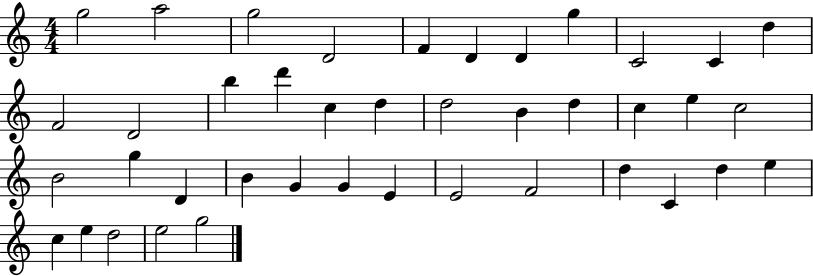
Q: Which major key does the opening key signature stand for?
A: C major